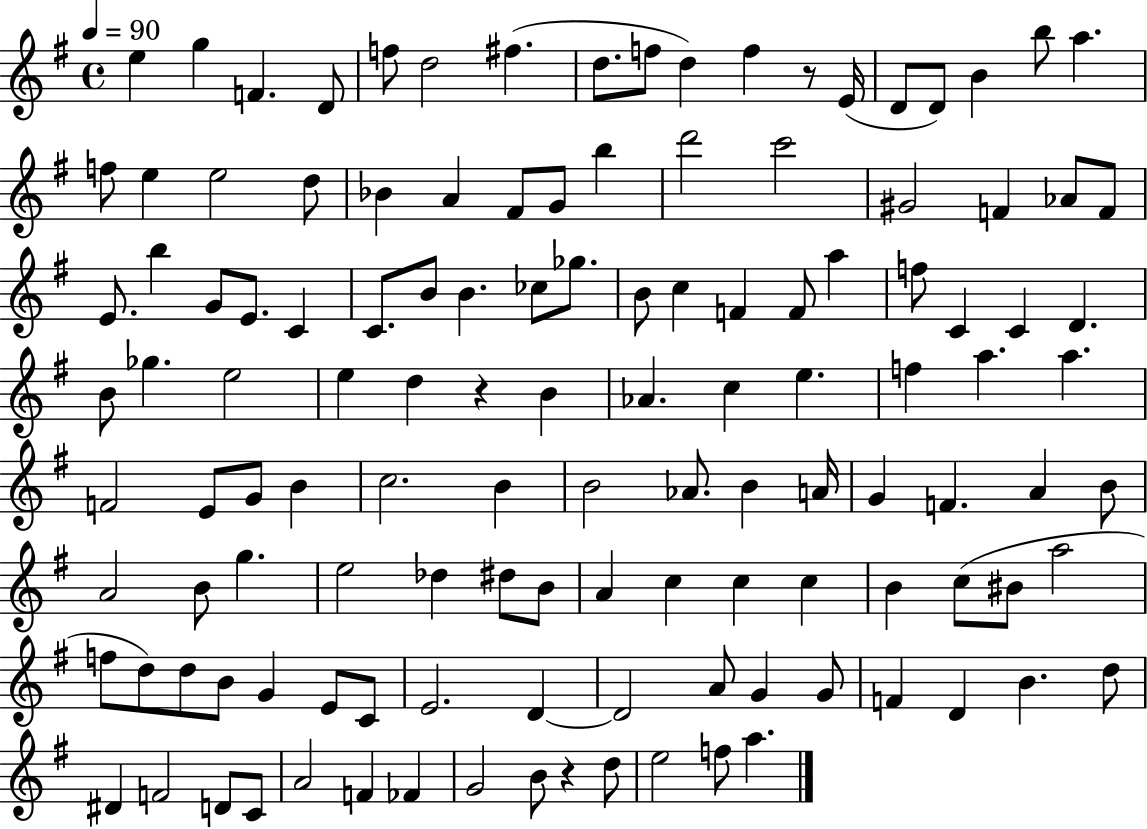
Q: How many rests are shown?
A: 3